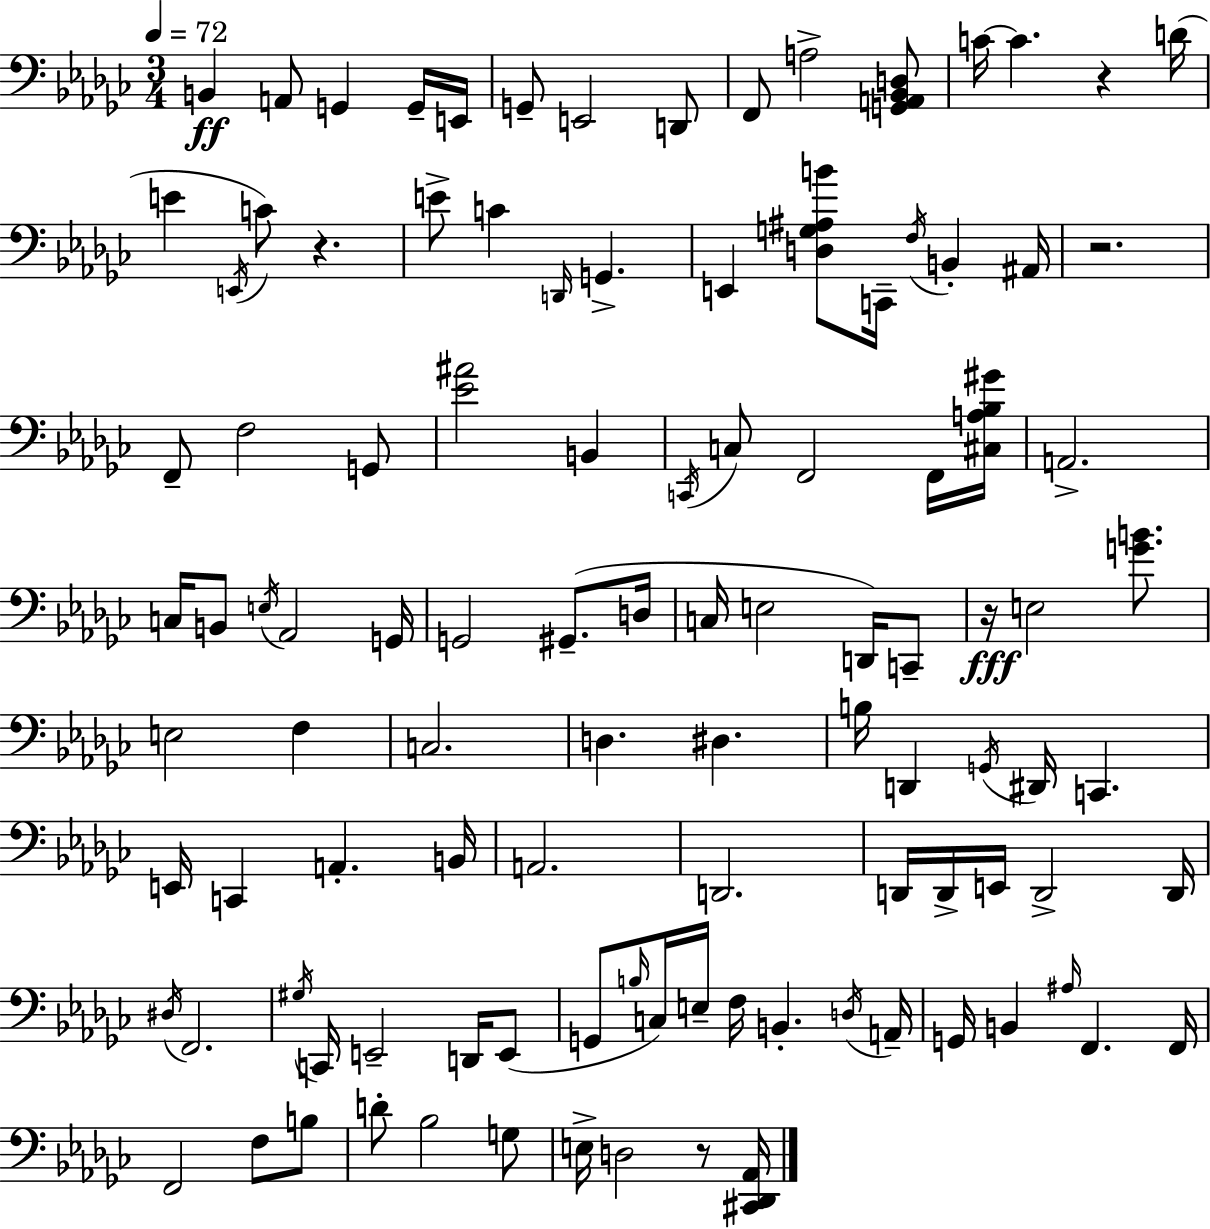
B2/q A2/e G2/q G2/s E2/s G2/e E2/h D2/e F2/e A3/h [G2,A2,Bb2,D3]/e C4/s C4/q. R/q D4/s E4/q {E2/s} C4/e R/q. E4/e C4/q {D2/s} G2/q. E2/q [D3,G3,A#3,B4]/e C2/s {F3/s} B2/q A#2/s R/h. F2/e F3/h G2/e [Eb4,A#4]/h B2/q {C2/s} C3/e F2/h F2/s [C#3,A3,Bb3,G#4]/s A2/h. C3/s B2/e {E3/s} Ab2/h G2/s G2/h G#2/e. D3/s C3/s E3/h D2/s C2/e R/s E3/h [G4,B4]/e. E3/h F3/q C3/h. D3/q. D#3/q. B3/s D2/q {G2/s} D#2/s C2/q. E2/s C2/q A2/q. B2/s A2/h. D2/h. D2/s D2/s E2/s D2/h D2/s {D#3/s} F2/h. {G#3/s} C2/s E2/h D2/s E2/e G2/e {B3/s} C3/s E3/s F3/s B2/q. {D3/s} A2/s G2/s B2/q {A#3/s} F2/q. F2/s F2/h F3/e B3/e D4/e Bb3/h G3/e E3/s D3/h R/e [C#2,Db2,Ab2]/s